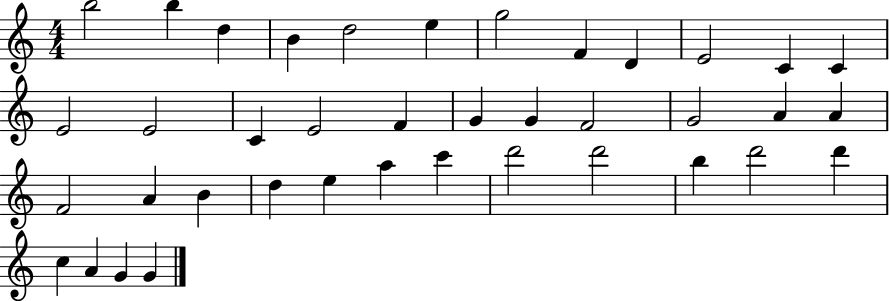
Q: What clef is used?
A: treble